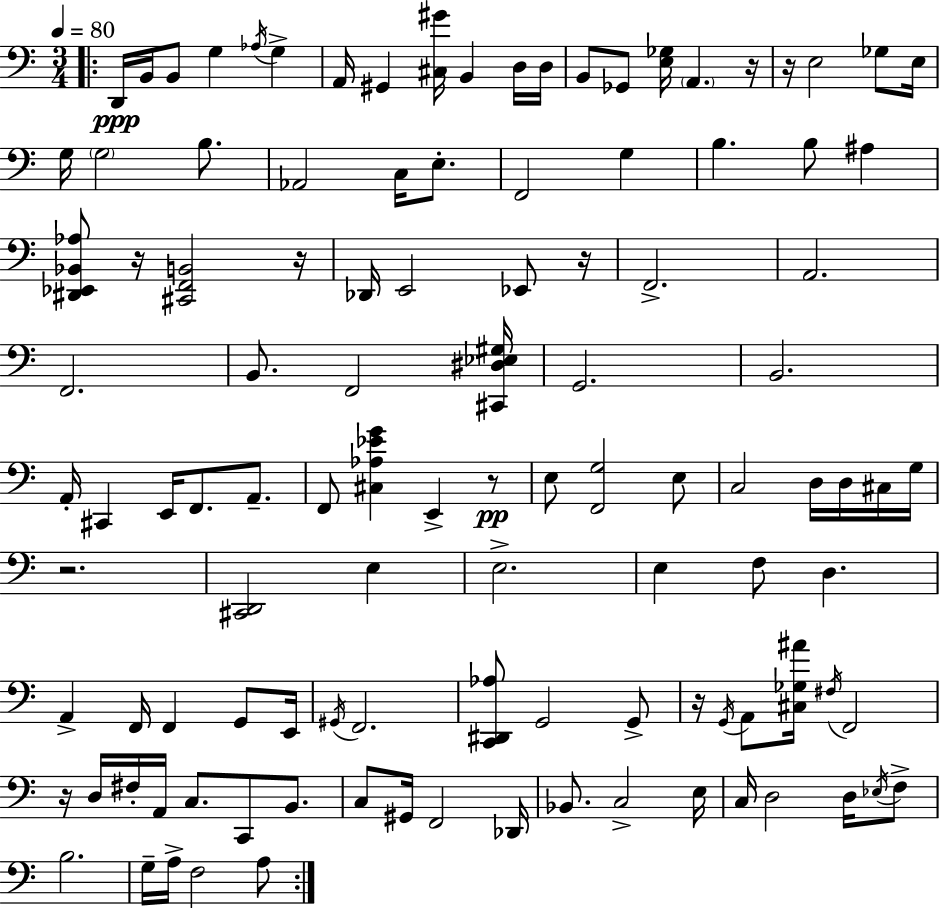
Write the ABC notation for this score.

X:1
T:
M:3/4
L:1/8
Q:1/4=80
K:C clef=bass
|: !ppp!D,,/2 B,,/2 B,, G,2 {/_A,/2} !accent!G,2 | A,,/2 ^G,,2 [^C,^G]/2 B,,2 D,/2 D,/2 | B,, _G,, [E,_G,]/2 A,,3 z/2 | z/2 E,4 _G, E,/2 |
G,/2 G,4 B,3/2 | _A,,4 C,/2 .E,3/2 | F,,4 G,2 | B,3 B, ^A,2 |
[^D,,_E,,_B,,_A,] z/2 [^C,,F,,=B,,]4 z/2 | _D,,/2 E,,4 _E,, z/2 | !accent!F,,6 | A,,6 |
F,,6 | B,,3/2 F,,4 [^C,,^D,_E,^G,]/2 | G,,6 | B,,6 |
.A,,/2 ^C,,2 E,,/2 F,,3/2 !tenuto!A,,3/2 | F,, [^C,_A,_EG]2 !accent!=E,,2 !pp!z | E, [F,,G,]4 E, | C,4 D,/2 D,/2 ^C,/2 G,/2 |
z6 | [^C,,D,,]4 E,2 | !accent!E,6 | E,2 F, D,3 |
!accent!A,,2 F,,/2 F,,2 G,, E,,/2 | {/^G,,/2} F,,6 | [C,,^D,,_A,] G,,4 !accent!G,, | z/2 {/G,,/2} A,, [^C,_G,^A]/2 {/^F,/2} =F,,4 |
z/2 D,/2 .^F,/2 A,,/2 C,3/2 C,, B,,3/2 | C, ^G,,/2 F,,4 _D,,/2 | _B,,3/2 !accent!C,4 E,/2 | C,/2 D,4 D,/2 {/_E,/2} !accent!F, |
B,6 | !tenuto!G,/2 !accent!A,/2 F,4 A, :|